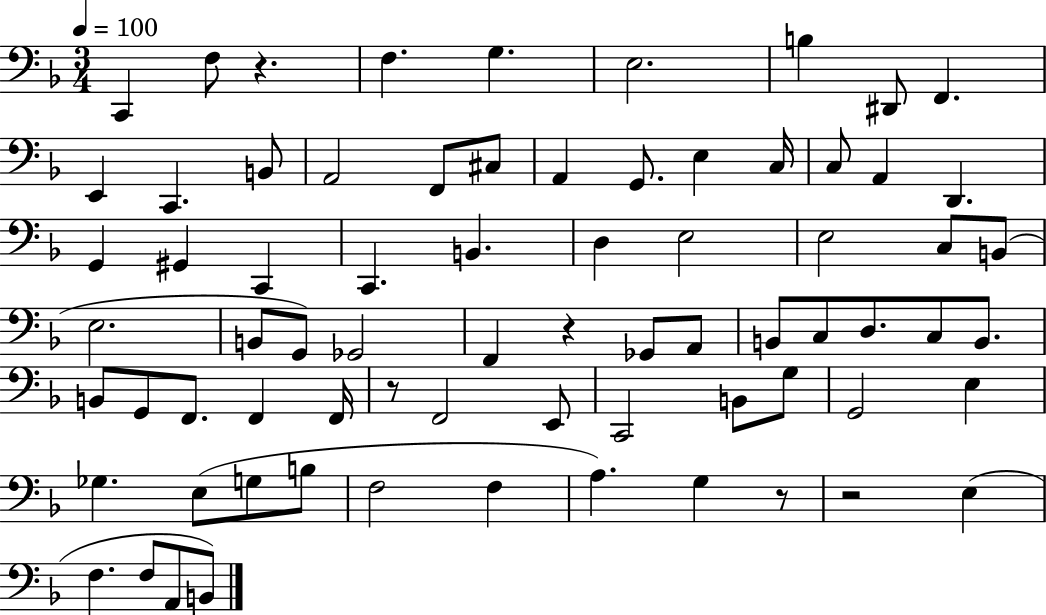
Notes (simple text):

C2/q F3/e R/q. F3/q. G3/q. E3/h. B3/q D#2/e F2/q. E2/q C2/q. B2/e A2/h F2/e C#3/e A2/q G2/e. E3/q C3/s C3/e A2/q D2/q. G2/q G#2/q C2/q C2/q. B2/q. D3/q E3/h E3/h C3/e B2/e E3/h. B2/e G2/e Gb2/h F2/q R/q Gb2/e A2/e B2/e C3/e D3/e. C3/e B2/e. B2/e G2/e F2/e. F2/q F2/s R/e F2/h E2/e C2/h B2/e G3/e G2/h E3/q Gb3/q. E3/e G3/e B3/e F3/h F3/q A3/q. G3/q R/e R/h E3/q F3/q. F3/e A2/e B2/e